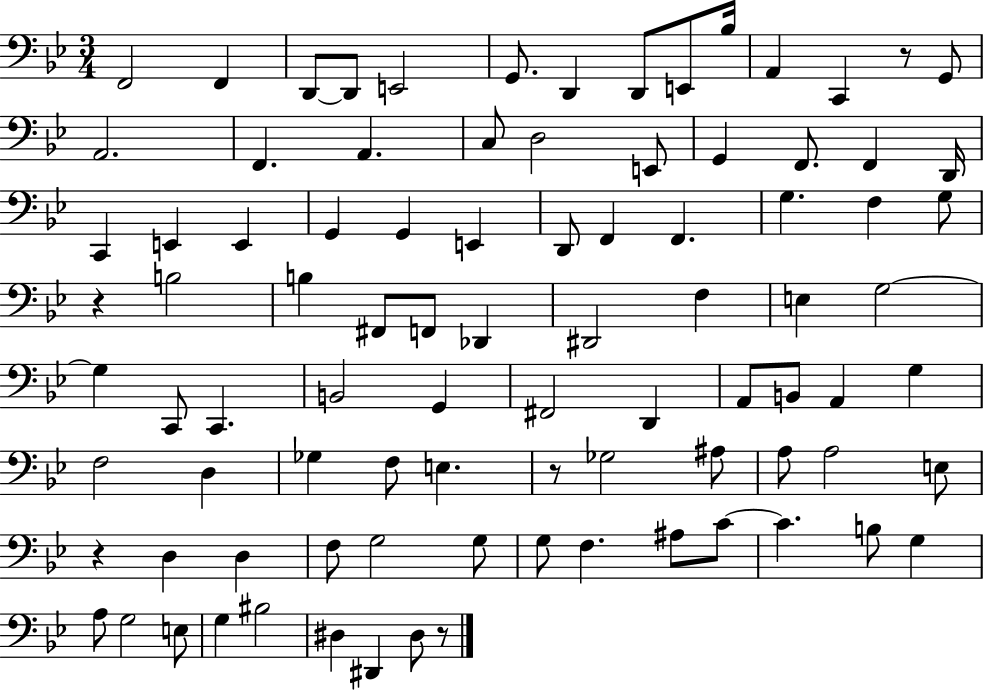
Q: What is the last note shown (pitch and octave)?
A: D#3